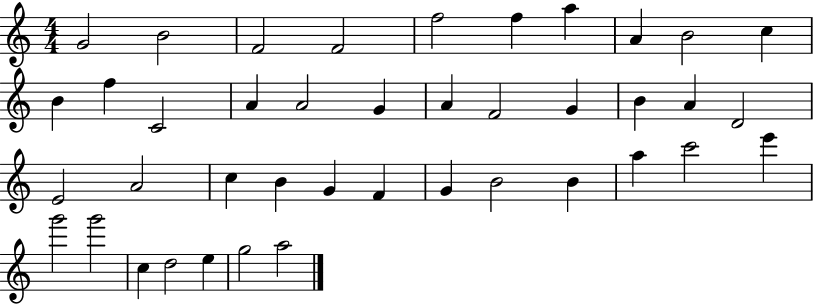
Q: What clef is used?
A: treble